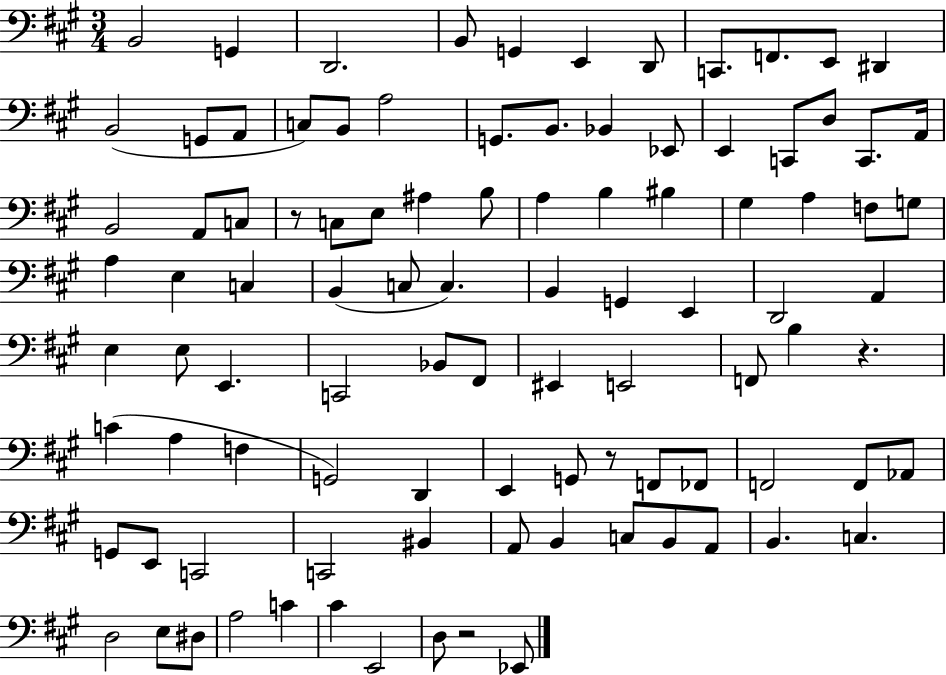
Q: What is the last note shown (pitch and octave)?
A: Eb2